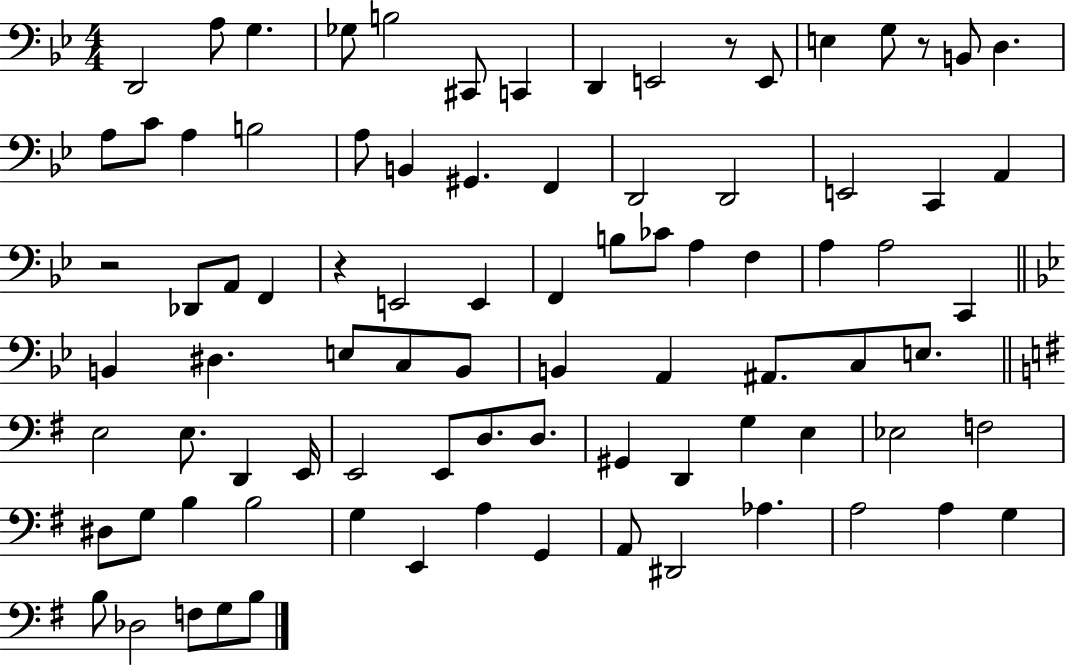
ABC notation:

X:1
T:
M:4/4
L:1/8
K:Bb clef=bass
D,,4 A, G,3 | _G, =B,4 ^C,, =C,,2 | D,,2 =E,,4 z =E,, | =E,2 G, z =B,, D,3 |
A, C A,2 =B,4 | A, =B,,2 ^G,,3 F,,2 | D,,4 D,,4 | =E,,4 C,,2 A,,2 |
z4 _D,, A,, F,,2 | z2 =E,,4 =E,,2 | F,,2 =B, _C A,2 F,2 | A,2 A,4 C,,2 ||
K:Bb clef=bass
=B,,2 ^D,3 =E, C, =B,, | =B,,2 A,,2 ^A,,3/2 C, =E,3/2 ||
K:G clef=bass
E,4 E,3/2 D,,2 E,,/2 | E,,4 E,, D,3/2 D,3/2 | ^G,,2 D,,2 =G,2 E,2 | _E,4 =F,4 |
^D, G, B,2 B,4 | G,2 E,,2 A,2 G,,2 | A,, ^D,,4 _A,3 | A,4 A,2 G,2 |
B, _D,4 =F, G, B, |]